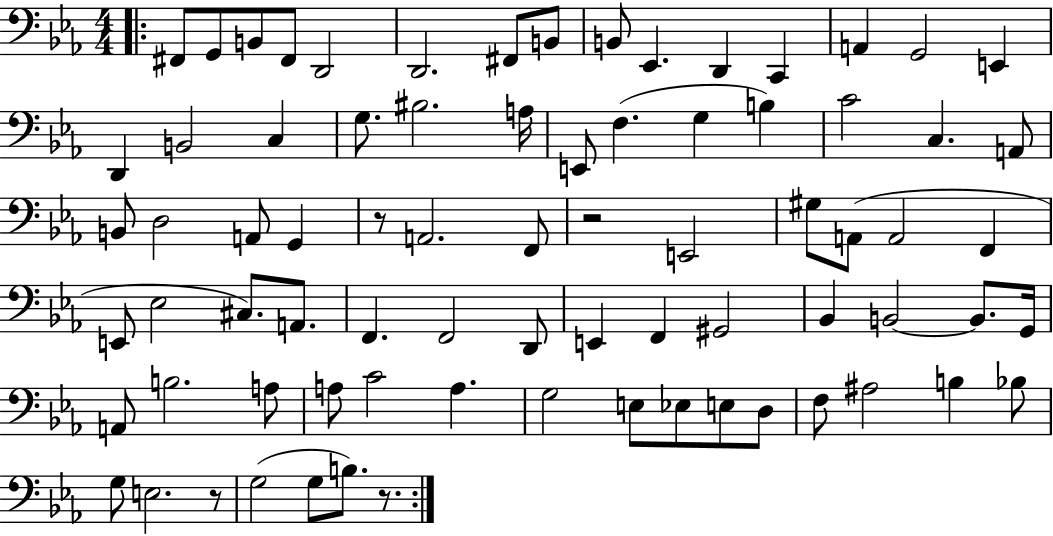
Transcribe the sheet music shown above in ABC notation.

X:1
T:
M:4/4
L:1/8
K:Eb clef=bass
|: ^F,, G,, =B,, ^F,, D,,4 | D,,6 ^F,, =B,, | =B,, E,,3 D,,2 C,,2 | =A,,2 G,,4 =E,,2 |
D,,2 =B,,4 C,2 | G,3/2 ^B,6 =A,/2 | =E,, (F,3 G,2 =B,2) | C4 C,3 =A,, |
=B,, D,4 =A,, G,,2 | z =A,,6 F,, | z4 =E,,4 | ^G, (=A,, =A,,4 F,,2 |
=E,, _E,4 ^C,3/2) =A,,3/2 | F,,3 F,,4 D,, | =E,,2 F,,2 ^G,,4 | B,,2 =B,,4- =B,,3/2 G,,/2 |
=A,, =B,6 =A, | =A, C4 =A,3 | G,4 =E, _E, =E, D, | F, ^A,4 =B,2 _B, |
G, =E,6 z | (G,4 G, =B,3/2) z3/2 :|